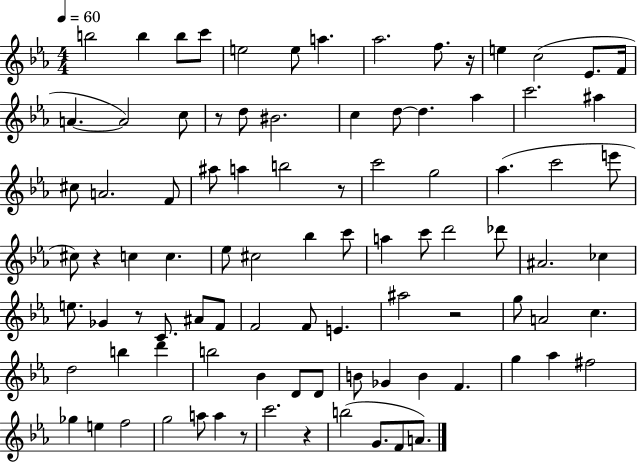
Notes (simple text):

B5/h B5/q B5/e C6/e E5/h E5/e A5/q. Ab5/h. F5/e. R/s E5/q C5/h Eb4/e. F4/s A4/q. A4/h C5/e R/e D5/e B#4/h. C5/q D5/e D5/q. Ab5/q C6/h. A#5/q C#5/e A4/h. F4/e A#5/e A5/q B5/h R/e C6/h G5/h Ab5/q. C6/h E6/e C#5/e R/q C5/q C5/q. Eb5/e C#5/h Bb5/q C6/e A5/q C6/e D6/h Db6/e A#4/h. Cb5/q E5/e. Gb4/q R/e C4/e. A#4/e F4/e F4/h F4/e E4/q. A#5/h R/h G5/e A4/h C5/q. D5/h B5/q D6/q B5/h Bb4/q D4/e D4/e B4/e Gb4/q B4/q F4/q. G5/q Ab5/q F#5/h Gb5/q E5/q F5/h G5/h A5/e A5/q R/e C6/h. R/q B5/h G4/e. F4/e A4/e.